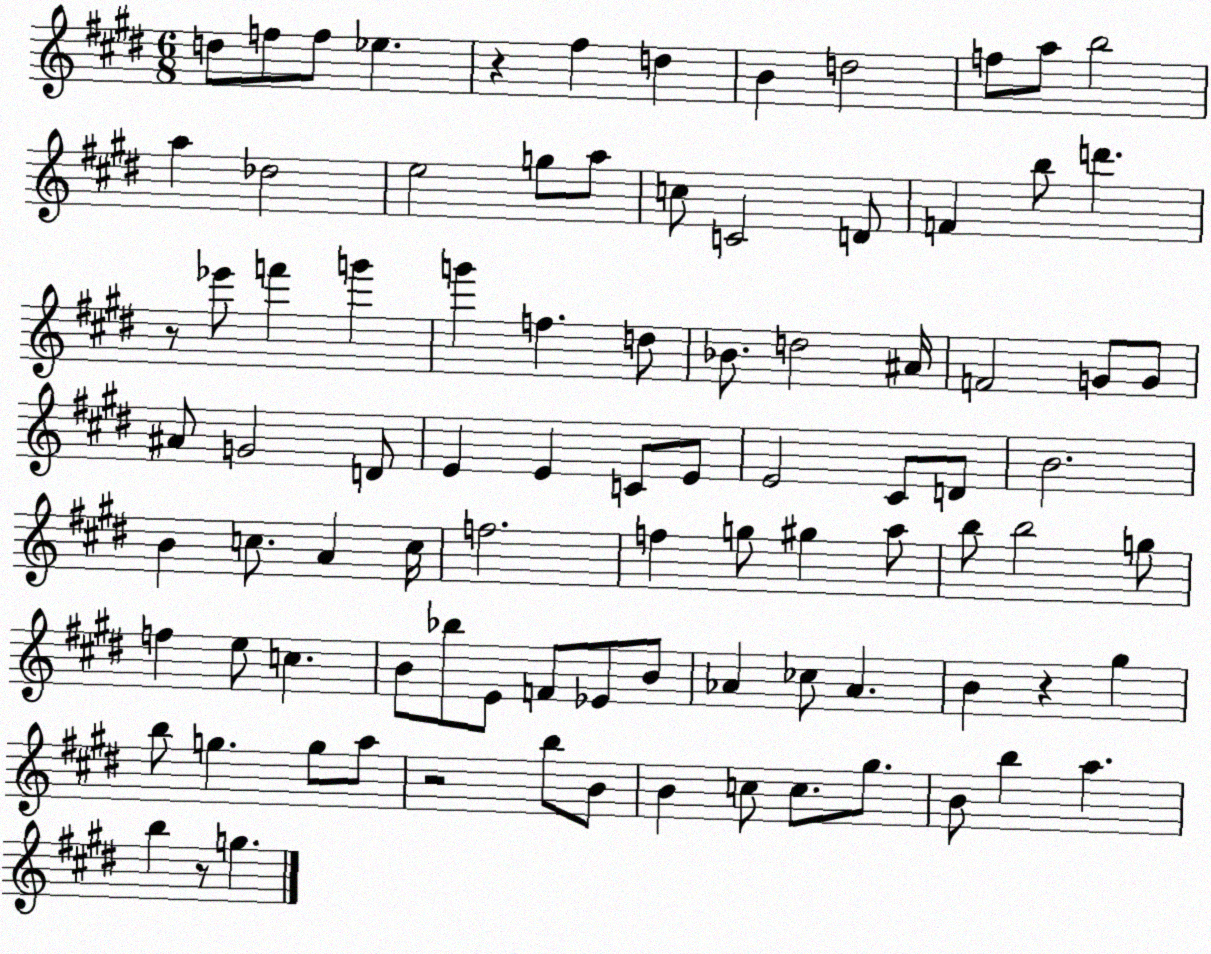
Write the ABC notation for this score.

X:1
T:
M:6/8
L:1/8
K:E
=d =f =f _e3 | z2 f2 =d2 | B2 =d4 | =f a b4 |
a2 _d4 | e4 =g a | =c =C4 =D | =F2 b =d'3 |
z _e' =f'2 =g'2 | =g'2 =f3 =d | _B3/2 =d4 ^A/2 | =F4 =G =G |
^A =G4 =D | E2 E2 =C E | E4 C =D | B6 |
B2 =c3/2 A2 =c/2 | =f6 | =f2 =g ^g2 a | b b4 =g |
=f2 e =c3 | B _b E =F _E =B | _A2 _c _A3 | B2 z2 g2 |
b =g3 =g a | z4 b B | B2 =c =c3/2 g3/2 | B b2 a3 |
b2 z =g3 |]